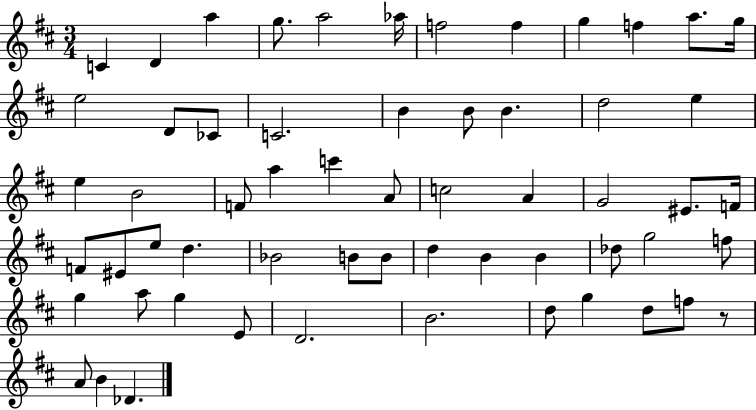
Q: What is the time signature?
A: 3/4